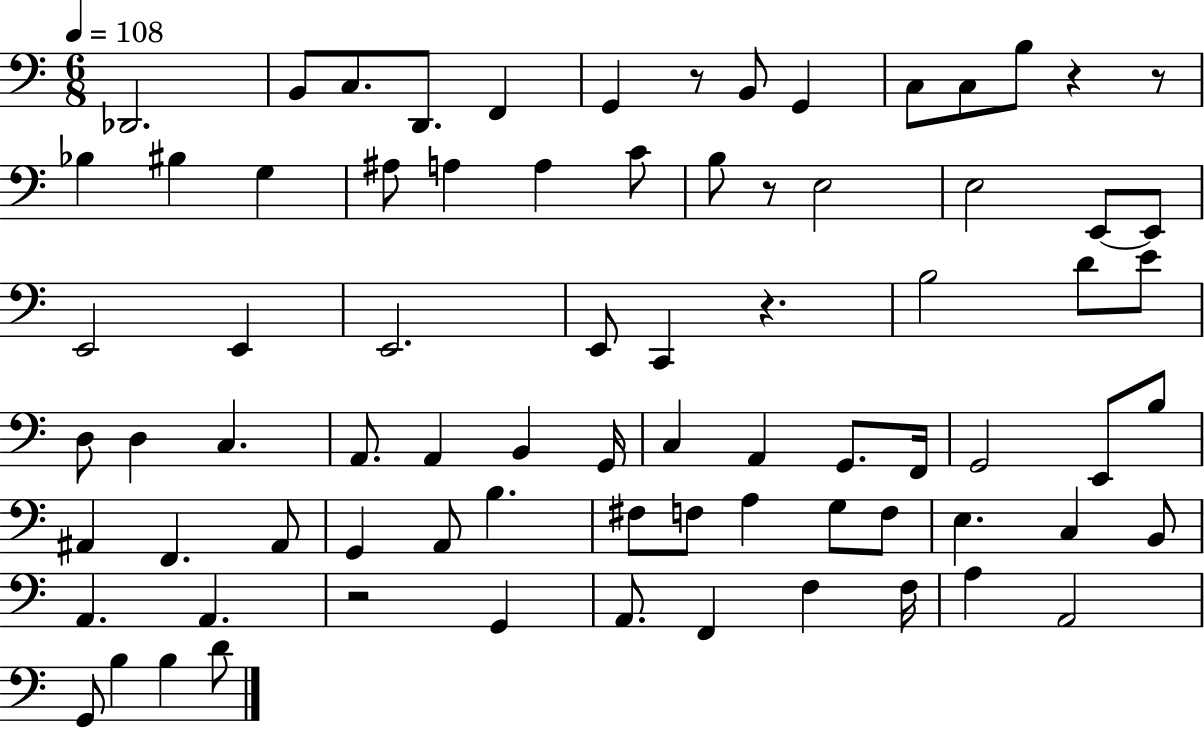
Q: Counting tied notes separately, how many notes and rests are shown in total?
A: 78